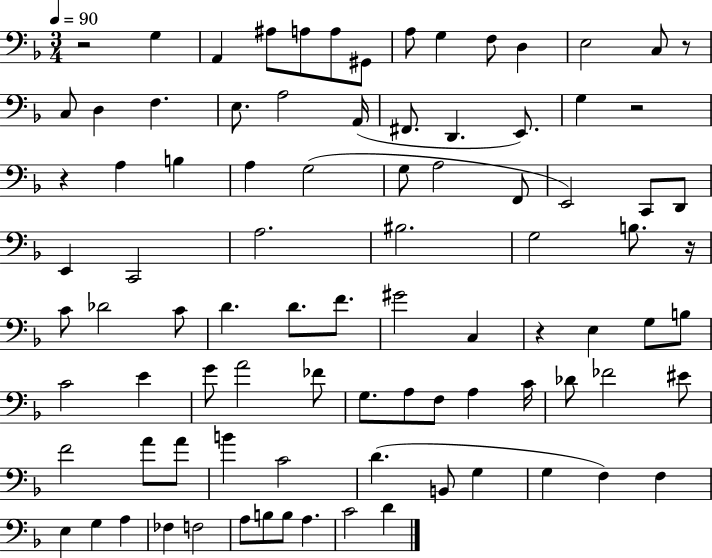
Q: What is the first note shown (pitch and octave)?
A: G3